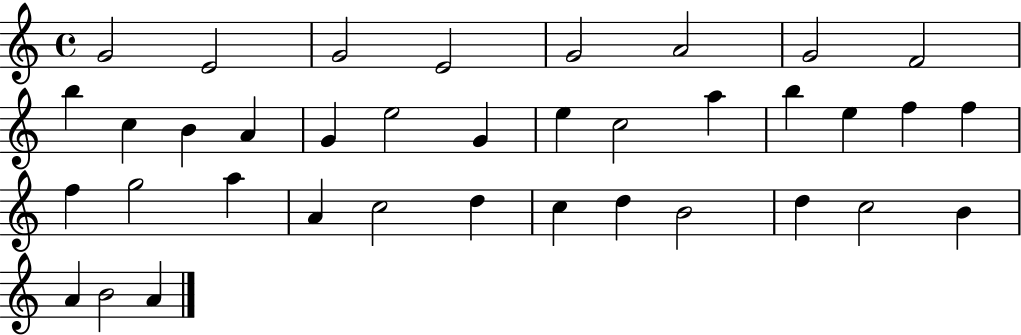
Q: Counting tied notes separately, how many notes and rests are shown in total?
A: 37